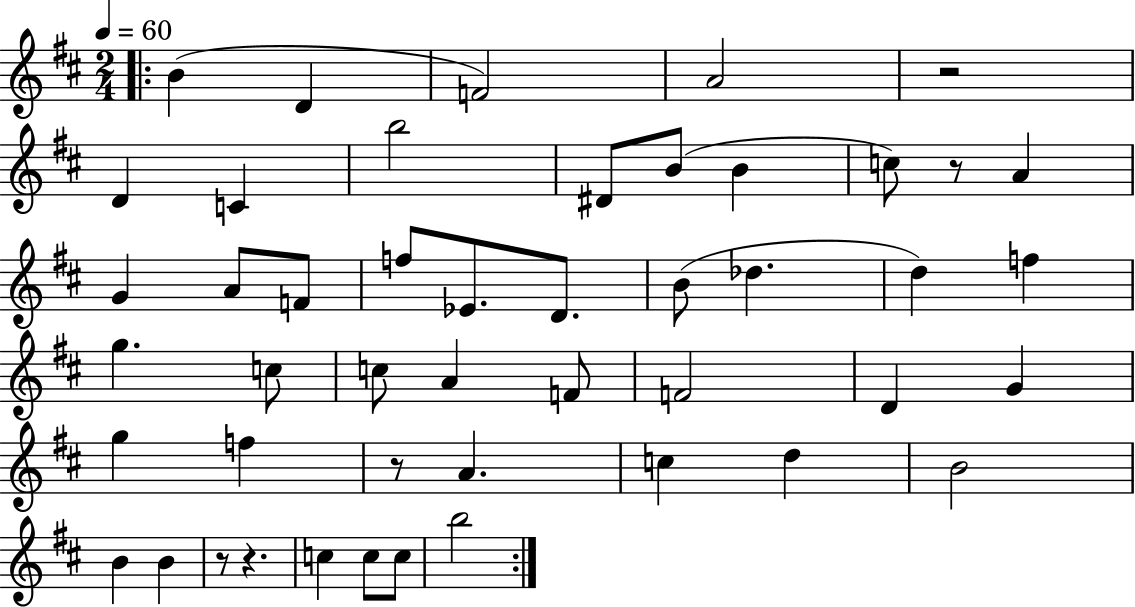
X:1
T:
M:2/4
L:1/8
Q:1/4=60
K:D
|: (B2 D2 | =F4) | A4 | z4 |
D2 =C2 | b4 | ^D (B B2 | =c) z A2 |
G2 A =F | =f _E3/2 D3/2 | (B _d3 | d2) =f2 |
g3 =c | =c A2 =F | =F4 | D2 G2 |
g2 =f2 | z A3 | =c2 d2 | B4 |
B2 B2 | z z3 | =c2 =c =c | b4 :|